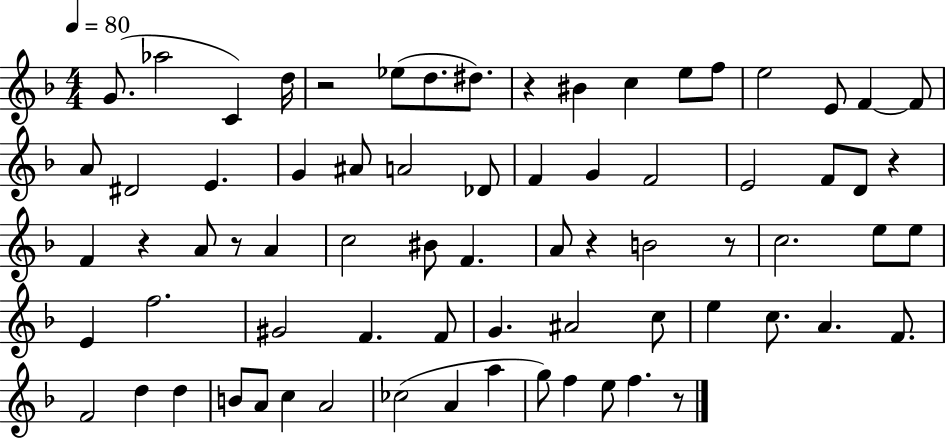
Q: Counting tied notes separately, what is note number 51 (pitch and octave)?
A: F4